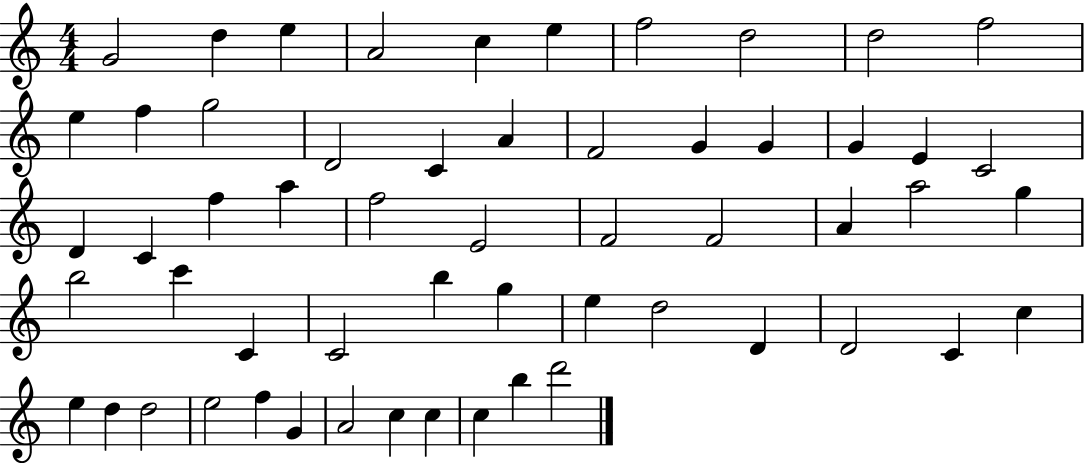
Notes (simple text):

G4/h D5/q E5/q A4/h C5/q E5/q F5/h D5/h D5/h F5/h E5/q F5/q G5/h D4/h C4/q A4/q F4/h G4/q G4/q G4/q E4/q C4/h D4/q C4/q F5/q A5/q F5/h E4/h F4/h F4/h A4/q A5/h G5/q B5/h C6/q C4/q C4/h B5/q G5/q E5/q D5/h D4/q D4/h C4/q C5/q E5/q D5/q D5/h E5/h F5/q G4/q A4/h C5/q C5/q C5/q B5/q D6/h